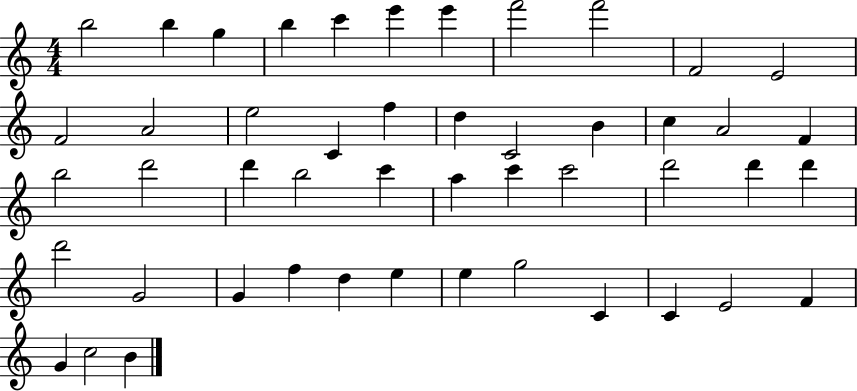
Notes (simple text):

B5/h B5/q G5/q B5/q C6/q E6/q E6/q F6/h F6/h F4/h E4/h F4/h A4/h E5/h C4/q F5/q D5/q C4/h B4/q C5/q A4/h F4/q B5/h D6/h D6/q B5/h C6/q A5/q C6/q C6/h D6/h D6/q D6/q D6/h G4/h G4/q F5/q D5/q E5/q E5/q G5/h C4/q C4/q E4/h F4/q G4/q C5/h B4/q